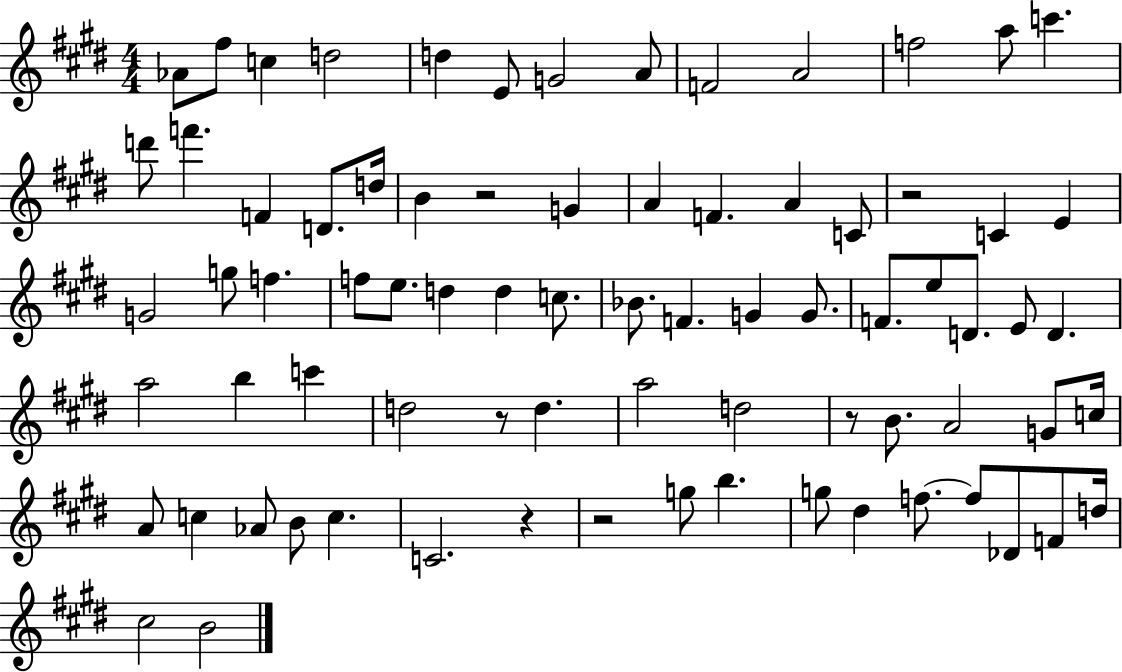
{
  \clef treble
  \numericTimeSignature
  \time 4/4
  \key e \major
  aes'8 fis''8 c''4 d''2 | d''4 e'8 g'2 a'8 | f'2 a'2 | f''2 a''8 c'''4. | \break d'''8 f'''4. f'4 d'8. d''16 | b'4 r2 g'4 | a'4 f'4. a'4 c'8 | r2 c'4 e'4 | \break g'2 g''8 f''4. | f''8 e''8. d''4 d''4 c''8. | bes'8. f'4. g'4 g'8. | f'8. e''8 d'8. e'8 d'4. | \break a''2 b''4 c'''4 | d''2 r8 d''4. | a''2 d''2 | r8 b'8. a'2 g'8 c''16 | \break a'8 c''4 aes'8 b'8 c''4. | c'2. r4 | r2 g''8 b''4. | g''8 dis''4 f''8.~ f''8 des'8 f'8 d''16 | \break cis''2 b'2 | \bar "|."
}